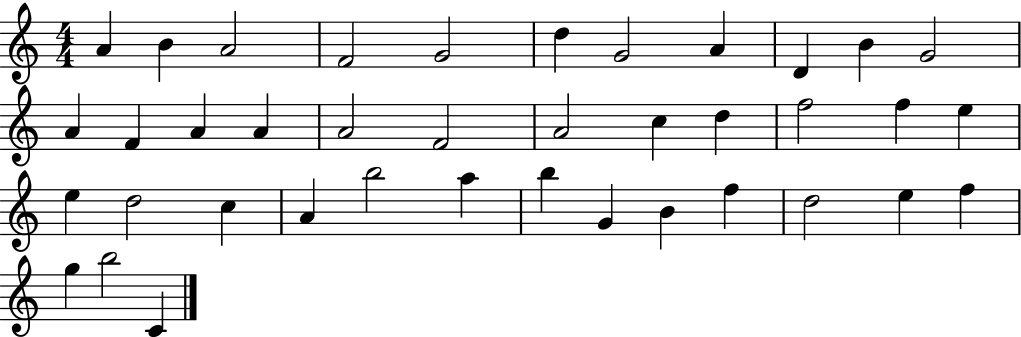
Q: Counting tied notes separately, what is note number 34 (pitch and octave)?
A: D5